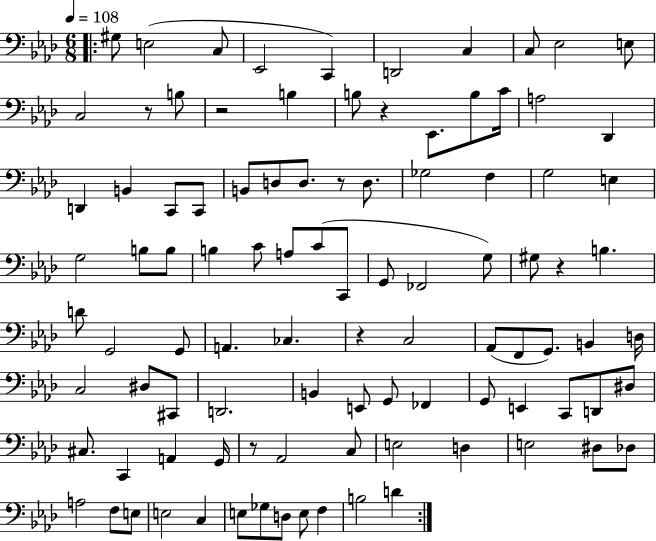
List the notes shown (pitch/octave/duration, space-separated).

G#3/e E3/h C3/e Eb2/h C2/q D2/h C3/q C3/e Eb3/h E3/e C3/h R/e B3/e R/h B3/q B3/e R/q Eb2/e. B3/e C4/s A3/h Db2/q D2/q B2/q C2/e C2/e B2/e D3/e D3/e. R/e D3/e. Gb3/h F3/q G3/h E3/q G3/h B3/e B3/e B3/q C4/e A3/e C4/e C2/e G2/e Fb2/h G3/e G#3/e R/q B3/q. D4/e G2/h G2/e A2/q. Cb3/q. R/q C3/h Ab2/e F2/e G2/e. B2/q D3/s C3/h D#3/e C#2/e D2/h. B2/q E2/e G2/e Fb2/q G2/e E2/q C2/e D2/e D#3/e C#3/e. C2/q A2/q G2/s R/e Ab2/h C3/e E3/h D3/q E3/h D#3/e Db3/e A3/h F3/e E3/e E3/h C3/q E3/e Gb3/e D3/e E3/e F3/q B3/h D4/q